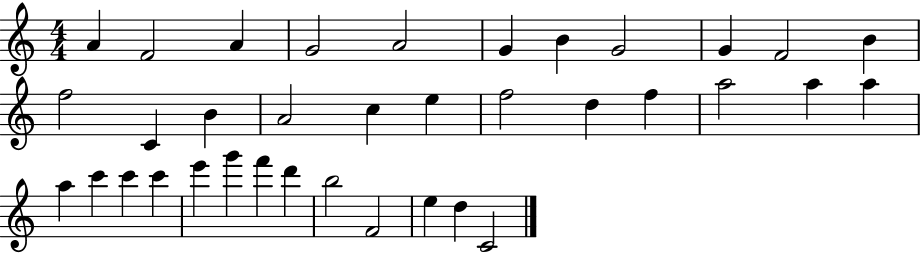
{
  \clef treble
  \numericTimeSignature
  \time 4/4
  \key c \major
  a'4 f'2 a'4 | g'2 a'2 | g'4 b'4 g'2 | g'4 f'2 b'4 | \break f''2 c'4 b'4 | a'2 c''4 e''4 | f''2 d''4 f''4 | a''2 a''4 a''4 | \break a''4 c'''4 c'''4 c'''4 | e'''4 g'''4 f'''4 d'''4 | b''2 f'2 | e''4 d''4 c'2 | \break \bar "|."
}